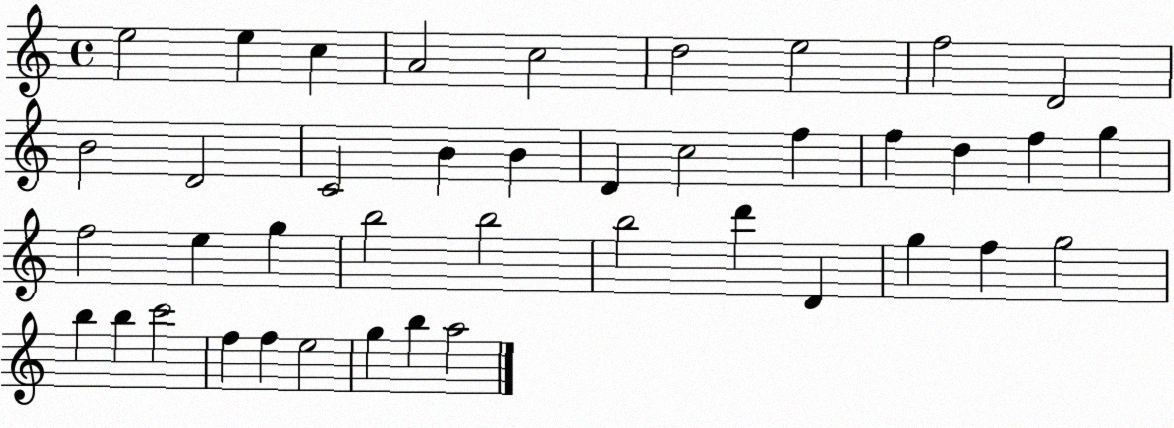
X:1
T:
M:C
L:1/8
K:C
e4 e2 c2 | A4 c4 | d4 e4 | f4 D4 |
B4 D4 | C4 B2 B2 | D2 c4 f2 | f2 d2 f2 g2 |
f4 e2 g2 | b4 b4 | b4 d'2 D2 | g2 f2 g4 |
b2 b2 c'4 | f2 f2 e4 | g2 b2 a4 |]